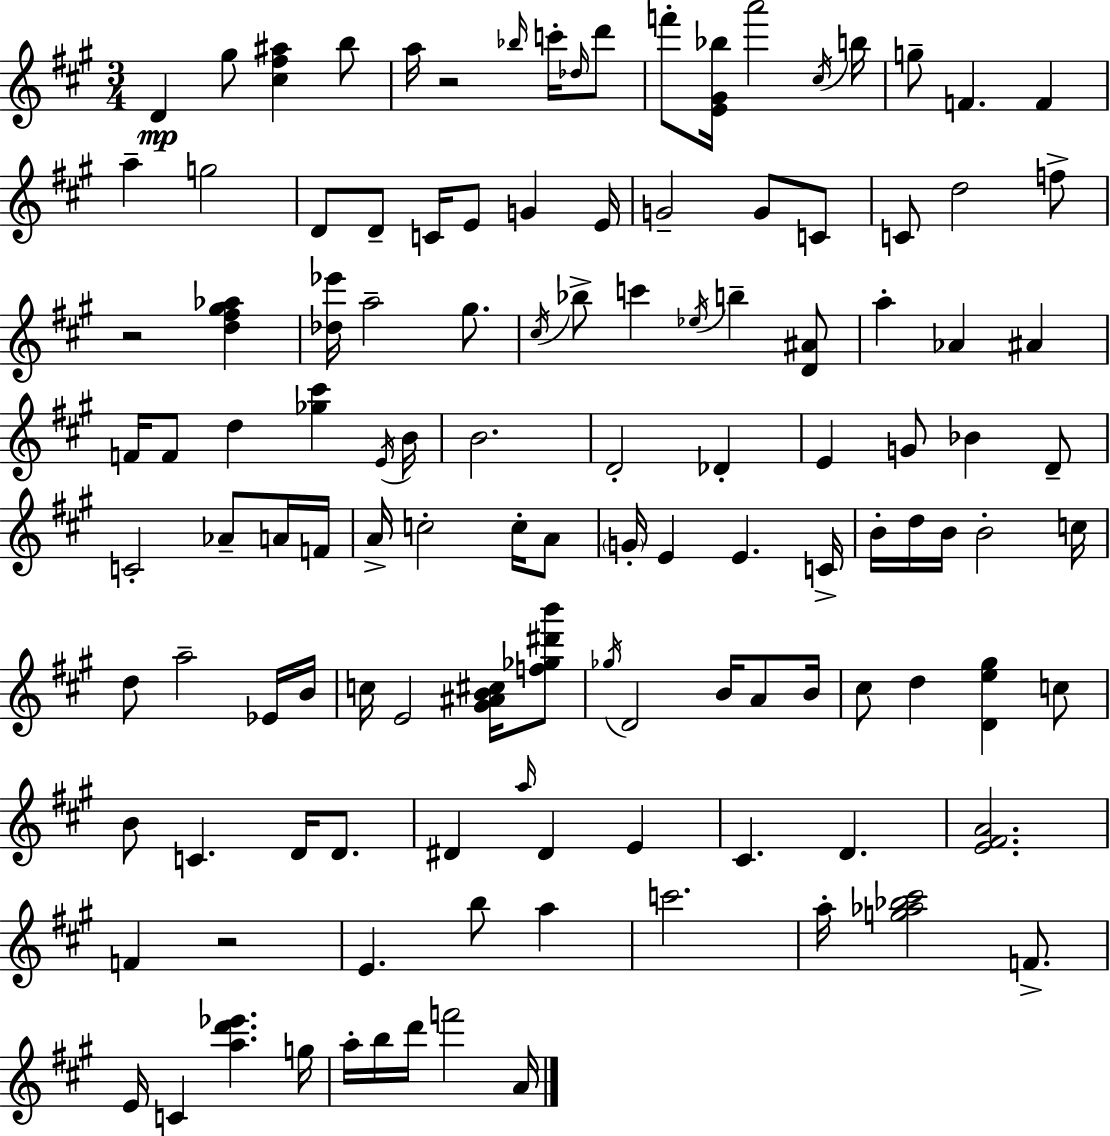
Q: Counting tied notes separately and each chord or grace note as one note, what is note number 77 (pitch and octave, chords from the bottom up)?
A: Eb4